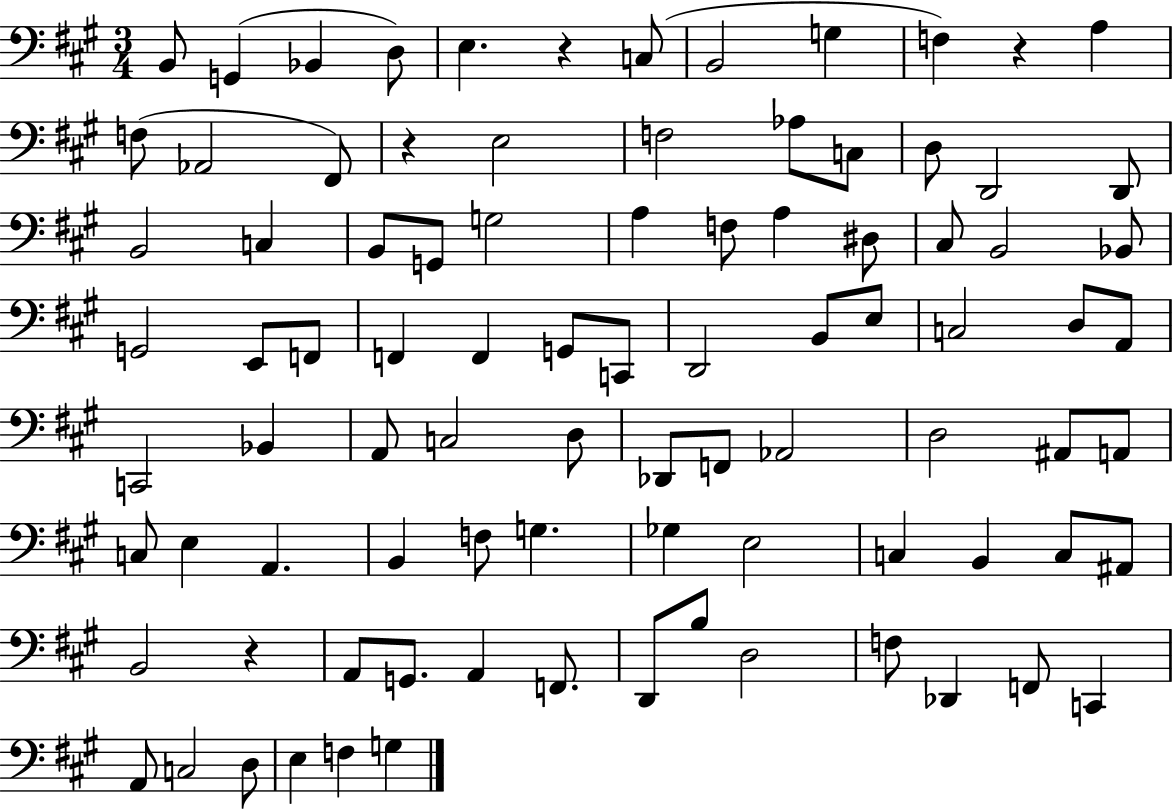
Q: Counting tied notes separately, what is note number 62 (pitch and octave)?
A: G3